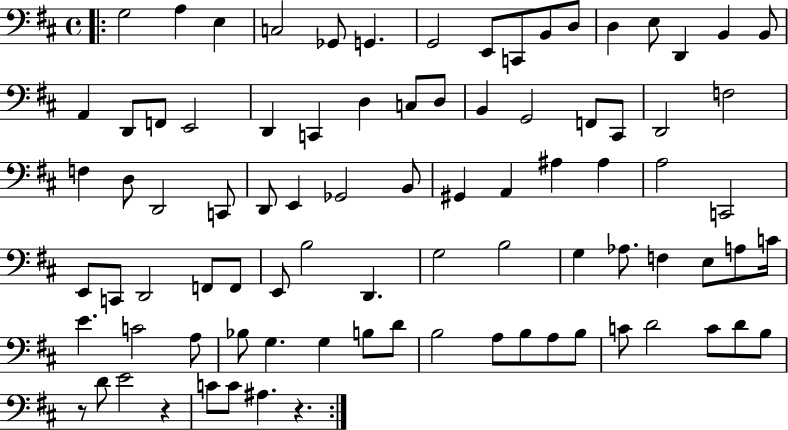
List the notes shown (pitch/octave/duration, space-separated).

G3/h A3/q E3/q C3/h Gb2/e G2/q. G2/h E2/e C2/e B2/e D3/e D3/q E3/e D2/q B2/q B2/e A2/q D2/e F2/e E2/h D2/q C2/q D3/q C3/e D3/e B2/q G2/h F2/e C#2/e D2/h F3/h F3/q D3/e D2/h C2/e D2/e E2/q Gb2/h B2/e G#2/q A2/q A#3/q A#3/q A3/h C2/h E2/e C2/e D2/h F2/e F2/e E2/e B3/h D2/q. G3/h B3/h G3/q Ab3/e. F3/q E3/e A3/e C4/s E4/q. C4/h A3/e Bb3/e G3/q. G3/q B3/e D4/e B3/h A3/e B3/e A3/e B3/e C4/e D4/h C4/e D4/e B3/e R/e D4/e E4/h R/q C4/e C4/e A#3/q. R/q.